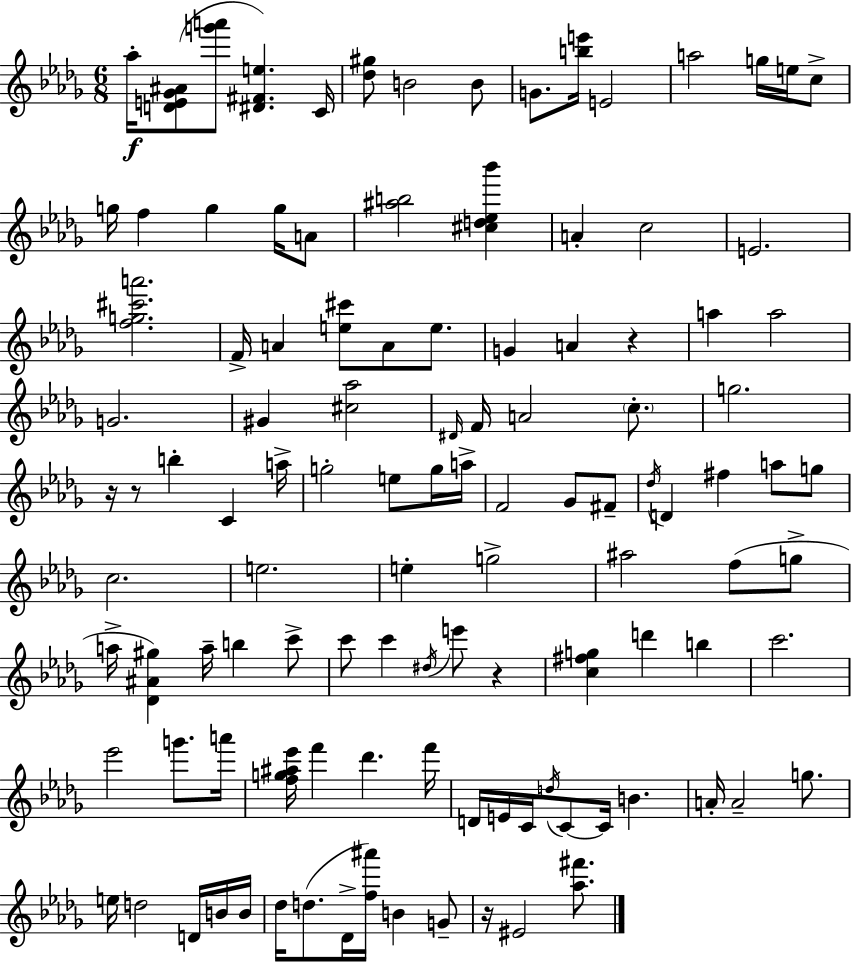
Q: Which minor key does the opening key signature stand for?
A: Bb minor